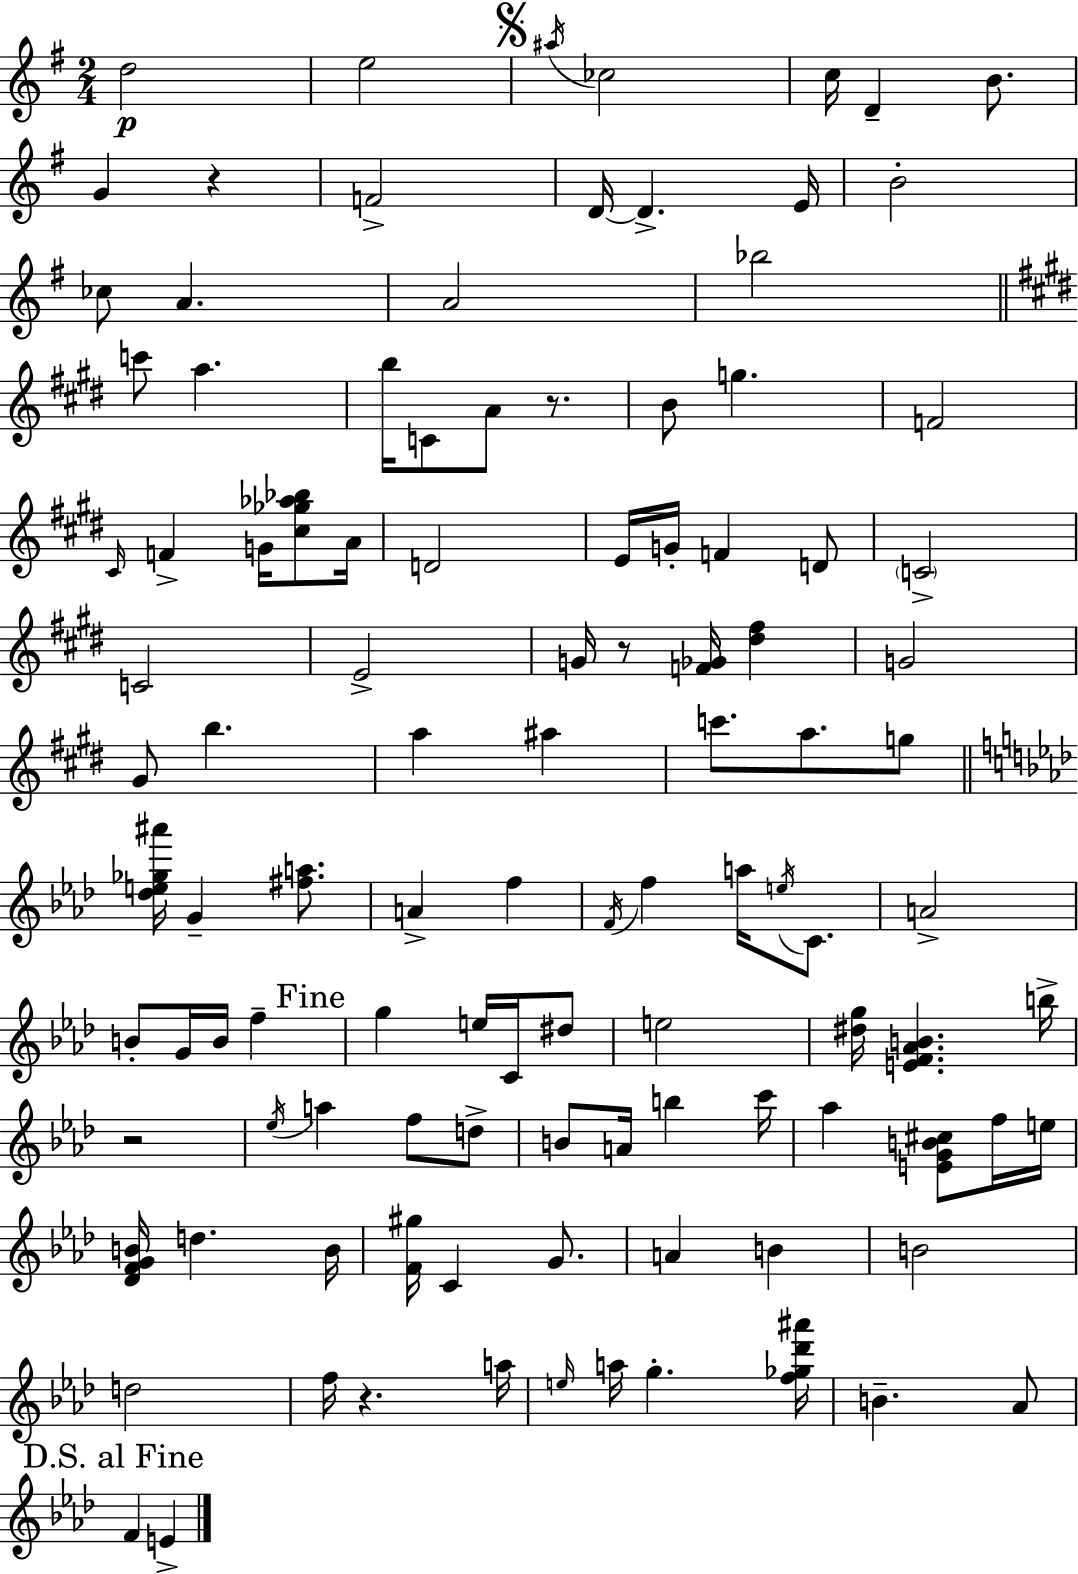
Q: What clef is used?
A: treble